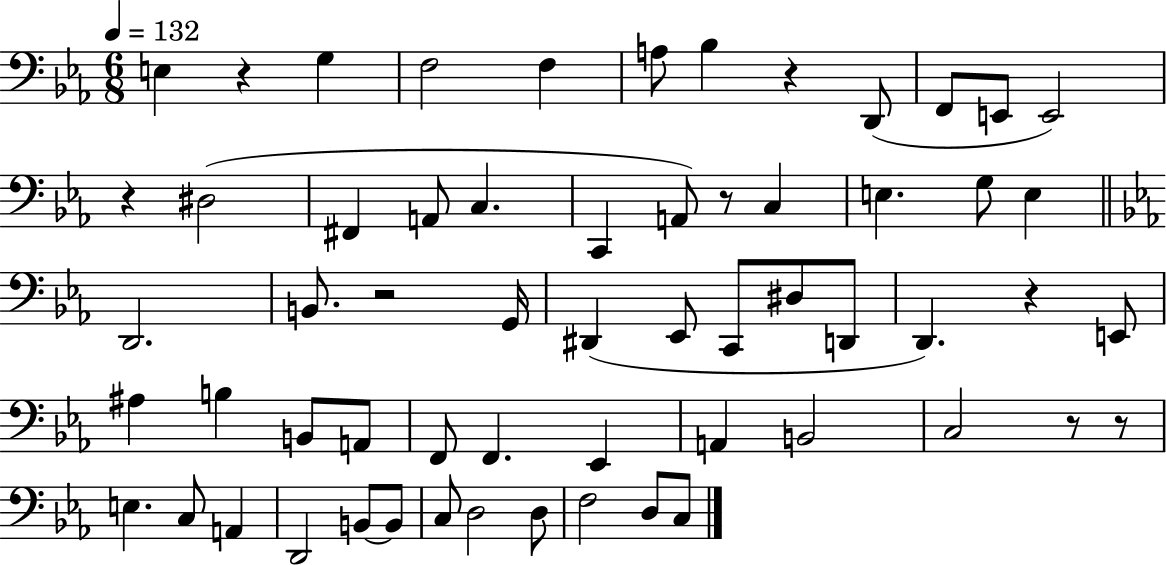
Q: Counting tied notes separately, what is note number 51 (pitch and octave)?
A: D3